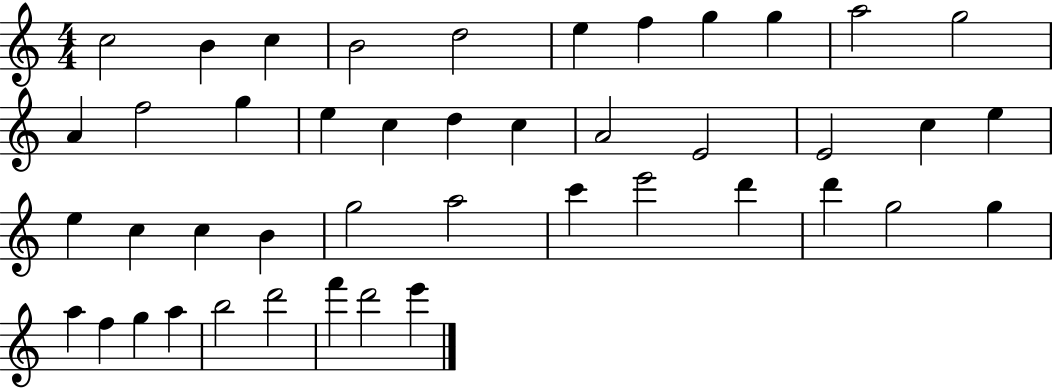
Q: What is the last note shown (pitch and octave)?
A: E6